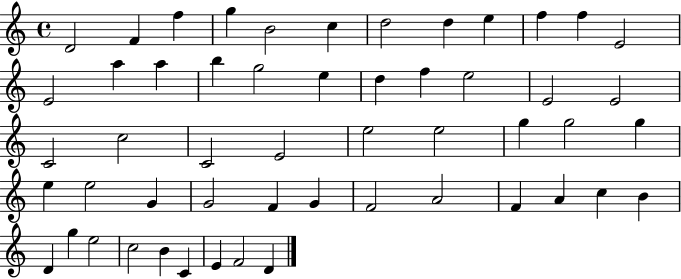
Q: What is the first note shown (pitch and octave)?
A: D4